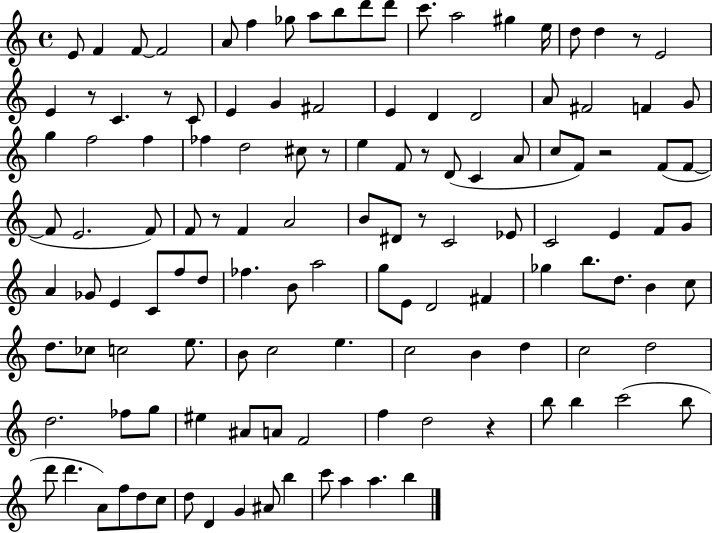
{
  \clef treble
  \time 4/4
  \defaultTimeSignature
  \key c \major
  e'8 f'4 f'8~ f'2 | a'8 f''4 ges''8 a''8 b''8 d'''8 d'''8 | c'''8. a''2 gis''4 e''16 | d''8 d''4 r8 e'2 | \break e'4 r8 c'4. r8 c'8 | e'4 g'4 fis'2 | e'4 d'4 d'2 | a'8 fis'2 f'4 g'8 | \break g''4 f''2 f''4 | fes''4 d''2 cis''8 r8 | e''4 f'8 r8 d'8( c'4 a'8 | c''8 f'8) r2 f'8( f'8~ | \break f'8 e'2. f'8) | f'8 r8 f'4 a'2 | b'8 dis'8 r8 c'2 ees'8 | c'2 e'4 f'8 g'8 | \break a'4 ges'8 e'4 c'8 f''8 d''8 | fes''4. b'8 a''2 | g''8 e'8 d'2 fis'4 | ges''4 b''8. d''8. b'4 c''8 | \break d''8. ces''8 c''2 e''8. | b'8 c''2 e''4. | c''2 b'4 d''4 | c''2 d''2 | \break d''2. fes''8 g''8 | eis''4 ais'8 a'8 f'2 | f''4 d''2 r4 | b''8 b''4 c'''2( b''8 | \break d'''8 d'''4. a'8) f''8 d''8 c''8 | d''8 d'4 g'4 ais'8 b''4 | c'''8 a''4 a''4. b''4 | \bar "|."
}